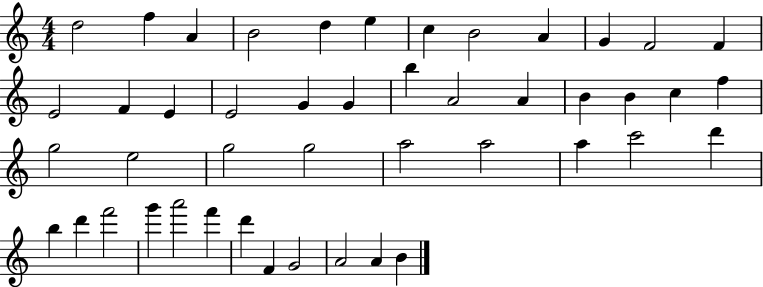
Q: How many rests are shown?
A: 0